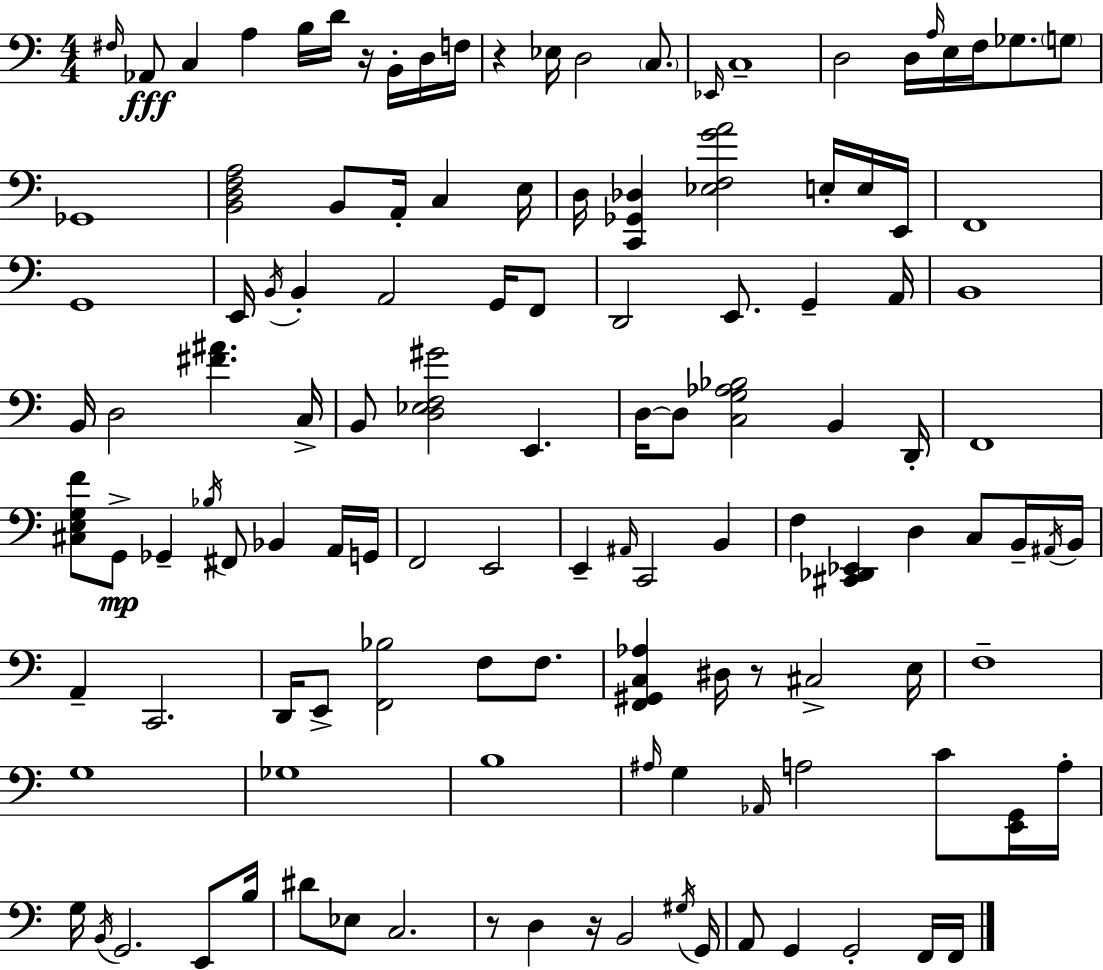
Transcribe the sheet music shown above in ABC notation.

X:1
T:
M:4/4
L:1/8
K:C clef=bass
{^F,/2} !fff!_A,, C,2 =A,2 B,/2 D/2 z/2 .B,,/2 D,/2 =F,/2 | z2 _E,/2 D,4 C,3/2 | {_E,,/2} !tenuto!C,8 | D,4 D,/2 {A,/2} E,/2 F,/2 _G,3/2 =G, |
_G,,8 | [B,,D,F,A,]4 B,, .A,,/2 C,2 E,/2 | D,/2 [C,,_G,,_D,]2 [_E,F,=GA]4 .=E,/2 =E,/2 =E,,/2 | F,,8 |
G,,8 | E,,/2 {/B,,/2} .B,,2 A,,4 G,,/2 F,, | D,,4 E,,3/2 !tenuto!G,,2 A,,/2 | B,,8 |
B,,/2 D,4 [^F^A]3 !accent!C,/2 | B,, [D,_E,F,^G]4 =E,,3 | D,/2- D, [C,G,_A,_B,]4 =B,,2 .D,,/2 | F,,8 |
[^C,E,G,F] !mp!!accent!G,, !tenuto!_G,,2 {/_B,/2} ^F,, _B,,2 A,,/2 =G,,/2 | F,,4 E,,4 | !tenuto!E,,2 {^A,,/2} C,,4 B,,2 | F,2 [^C,,_D,,_E,,]2 =D,2 =C, !tenuto!B,,/2 {/^A,,/2} B,,/2 |
!tenuto!A,,2 C,,6 | D,,/2 !accent!E,, [F,,_B,]4 F, F,3/2 | [F,,^G,,C,_A,]2 ^D,/2 z !accent!^C,4 E,/2 | !tenuto!F,8 |
G,8 | _G,8 | B,8 | {^A,/2} G,2 {_A,,/2} =A,4 C [E,,G,,]/2 .=A,/2 |
G,/2 {/B,,/2} G,,6 E,, B,/2 | ^D _E, C,6 | z D,2 z/2 B,,4 {/^G,/2} =G,,/2 | A,, G,,2 .G,,4 F,,/2 F,,/2 |]